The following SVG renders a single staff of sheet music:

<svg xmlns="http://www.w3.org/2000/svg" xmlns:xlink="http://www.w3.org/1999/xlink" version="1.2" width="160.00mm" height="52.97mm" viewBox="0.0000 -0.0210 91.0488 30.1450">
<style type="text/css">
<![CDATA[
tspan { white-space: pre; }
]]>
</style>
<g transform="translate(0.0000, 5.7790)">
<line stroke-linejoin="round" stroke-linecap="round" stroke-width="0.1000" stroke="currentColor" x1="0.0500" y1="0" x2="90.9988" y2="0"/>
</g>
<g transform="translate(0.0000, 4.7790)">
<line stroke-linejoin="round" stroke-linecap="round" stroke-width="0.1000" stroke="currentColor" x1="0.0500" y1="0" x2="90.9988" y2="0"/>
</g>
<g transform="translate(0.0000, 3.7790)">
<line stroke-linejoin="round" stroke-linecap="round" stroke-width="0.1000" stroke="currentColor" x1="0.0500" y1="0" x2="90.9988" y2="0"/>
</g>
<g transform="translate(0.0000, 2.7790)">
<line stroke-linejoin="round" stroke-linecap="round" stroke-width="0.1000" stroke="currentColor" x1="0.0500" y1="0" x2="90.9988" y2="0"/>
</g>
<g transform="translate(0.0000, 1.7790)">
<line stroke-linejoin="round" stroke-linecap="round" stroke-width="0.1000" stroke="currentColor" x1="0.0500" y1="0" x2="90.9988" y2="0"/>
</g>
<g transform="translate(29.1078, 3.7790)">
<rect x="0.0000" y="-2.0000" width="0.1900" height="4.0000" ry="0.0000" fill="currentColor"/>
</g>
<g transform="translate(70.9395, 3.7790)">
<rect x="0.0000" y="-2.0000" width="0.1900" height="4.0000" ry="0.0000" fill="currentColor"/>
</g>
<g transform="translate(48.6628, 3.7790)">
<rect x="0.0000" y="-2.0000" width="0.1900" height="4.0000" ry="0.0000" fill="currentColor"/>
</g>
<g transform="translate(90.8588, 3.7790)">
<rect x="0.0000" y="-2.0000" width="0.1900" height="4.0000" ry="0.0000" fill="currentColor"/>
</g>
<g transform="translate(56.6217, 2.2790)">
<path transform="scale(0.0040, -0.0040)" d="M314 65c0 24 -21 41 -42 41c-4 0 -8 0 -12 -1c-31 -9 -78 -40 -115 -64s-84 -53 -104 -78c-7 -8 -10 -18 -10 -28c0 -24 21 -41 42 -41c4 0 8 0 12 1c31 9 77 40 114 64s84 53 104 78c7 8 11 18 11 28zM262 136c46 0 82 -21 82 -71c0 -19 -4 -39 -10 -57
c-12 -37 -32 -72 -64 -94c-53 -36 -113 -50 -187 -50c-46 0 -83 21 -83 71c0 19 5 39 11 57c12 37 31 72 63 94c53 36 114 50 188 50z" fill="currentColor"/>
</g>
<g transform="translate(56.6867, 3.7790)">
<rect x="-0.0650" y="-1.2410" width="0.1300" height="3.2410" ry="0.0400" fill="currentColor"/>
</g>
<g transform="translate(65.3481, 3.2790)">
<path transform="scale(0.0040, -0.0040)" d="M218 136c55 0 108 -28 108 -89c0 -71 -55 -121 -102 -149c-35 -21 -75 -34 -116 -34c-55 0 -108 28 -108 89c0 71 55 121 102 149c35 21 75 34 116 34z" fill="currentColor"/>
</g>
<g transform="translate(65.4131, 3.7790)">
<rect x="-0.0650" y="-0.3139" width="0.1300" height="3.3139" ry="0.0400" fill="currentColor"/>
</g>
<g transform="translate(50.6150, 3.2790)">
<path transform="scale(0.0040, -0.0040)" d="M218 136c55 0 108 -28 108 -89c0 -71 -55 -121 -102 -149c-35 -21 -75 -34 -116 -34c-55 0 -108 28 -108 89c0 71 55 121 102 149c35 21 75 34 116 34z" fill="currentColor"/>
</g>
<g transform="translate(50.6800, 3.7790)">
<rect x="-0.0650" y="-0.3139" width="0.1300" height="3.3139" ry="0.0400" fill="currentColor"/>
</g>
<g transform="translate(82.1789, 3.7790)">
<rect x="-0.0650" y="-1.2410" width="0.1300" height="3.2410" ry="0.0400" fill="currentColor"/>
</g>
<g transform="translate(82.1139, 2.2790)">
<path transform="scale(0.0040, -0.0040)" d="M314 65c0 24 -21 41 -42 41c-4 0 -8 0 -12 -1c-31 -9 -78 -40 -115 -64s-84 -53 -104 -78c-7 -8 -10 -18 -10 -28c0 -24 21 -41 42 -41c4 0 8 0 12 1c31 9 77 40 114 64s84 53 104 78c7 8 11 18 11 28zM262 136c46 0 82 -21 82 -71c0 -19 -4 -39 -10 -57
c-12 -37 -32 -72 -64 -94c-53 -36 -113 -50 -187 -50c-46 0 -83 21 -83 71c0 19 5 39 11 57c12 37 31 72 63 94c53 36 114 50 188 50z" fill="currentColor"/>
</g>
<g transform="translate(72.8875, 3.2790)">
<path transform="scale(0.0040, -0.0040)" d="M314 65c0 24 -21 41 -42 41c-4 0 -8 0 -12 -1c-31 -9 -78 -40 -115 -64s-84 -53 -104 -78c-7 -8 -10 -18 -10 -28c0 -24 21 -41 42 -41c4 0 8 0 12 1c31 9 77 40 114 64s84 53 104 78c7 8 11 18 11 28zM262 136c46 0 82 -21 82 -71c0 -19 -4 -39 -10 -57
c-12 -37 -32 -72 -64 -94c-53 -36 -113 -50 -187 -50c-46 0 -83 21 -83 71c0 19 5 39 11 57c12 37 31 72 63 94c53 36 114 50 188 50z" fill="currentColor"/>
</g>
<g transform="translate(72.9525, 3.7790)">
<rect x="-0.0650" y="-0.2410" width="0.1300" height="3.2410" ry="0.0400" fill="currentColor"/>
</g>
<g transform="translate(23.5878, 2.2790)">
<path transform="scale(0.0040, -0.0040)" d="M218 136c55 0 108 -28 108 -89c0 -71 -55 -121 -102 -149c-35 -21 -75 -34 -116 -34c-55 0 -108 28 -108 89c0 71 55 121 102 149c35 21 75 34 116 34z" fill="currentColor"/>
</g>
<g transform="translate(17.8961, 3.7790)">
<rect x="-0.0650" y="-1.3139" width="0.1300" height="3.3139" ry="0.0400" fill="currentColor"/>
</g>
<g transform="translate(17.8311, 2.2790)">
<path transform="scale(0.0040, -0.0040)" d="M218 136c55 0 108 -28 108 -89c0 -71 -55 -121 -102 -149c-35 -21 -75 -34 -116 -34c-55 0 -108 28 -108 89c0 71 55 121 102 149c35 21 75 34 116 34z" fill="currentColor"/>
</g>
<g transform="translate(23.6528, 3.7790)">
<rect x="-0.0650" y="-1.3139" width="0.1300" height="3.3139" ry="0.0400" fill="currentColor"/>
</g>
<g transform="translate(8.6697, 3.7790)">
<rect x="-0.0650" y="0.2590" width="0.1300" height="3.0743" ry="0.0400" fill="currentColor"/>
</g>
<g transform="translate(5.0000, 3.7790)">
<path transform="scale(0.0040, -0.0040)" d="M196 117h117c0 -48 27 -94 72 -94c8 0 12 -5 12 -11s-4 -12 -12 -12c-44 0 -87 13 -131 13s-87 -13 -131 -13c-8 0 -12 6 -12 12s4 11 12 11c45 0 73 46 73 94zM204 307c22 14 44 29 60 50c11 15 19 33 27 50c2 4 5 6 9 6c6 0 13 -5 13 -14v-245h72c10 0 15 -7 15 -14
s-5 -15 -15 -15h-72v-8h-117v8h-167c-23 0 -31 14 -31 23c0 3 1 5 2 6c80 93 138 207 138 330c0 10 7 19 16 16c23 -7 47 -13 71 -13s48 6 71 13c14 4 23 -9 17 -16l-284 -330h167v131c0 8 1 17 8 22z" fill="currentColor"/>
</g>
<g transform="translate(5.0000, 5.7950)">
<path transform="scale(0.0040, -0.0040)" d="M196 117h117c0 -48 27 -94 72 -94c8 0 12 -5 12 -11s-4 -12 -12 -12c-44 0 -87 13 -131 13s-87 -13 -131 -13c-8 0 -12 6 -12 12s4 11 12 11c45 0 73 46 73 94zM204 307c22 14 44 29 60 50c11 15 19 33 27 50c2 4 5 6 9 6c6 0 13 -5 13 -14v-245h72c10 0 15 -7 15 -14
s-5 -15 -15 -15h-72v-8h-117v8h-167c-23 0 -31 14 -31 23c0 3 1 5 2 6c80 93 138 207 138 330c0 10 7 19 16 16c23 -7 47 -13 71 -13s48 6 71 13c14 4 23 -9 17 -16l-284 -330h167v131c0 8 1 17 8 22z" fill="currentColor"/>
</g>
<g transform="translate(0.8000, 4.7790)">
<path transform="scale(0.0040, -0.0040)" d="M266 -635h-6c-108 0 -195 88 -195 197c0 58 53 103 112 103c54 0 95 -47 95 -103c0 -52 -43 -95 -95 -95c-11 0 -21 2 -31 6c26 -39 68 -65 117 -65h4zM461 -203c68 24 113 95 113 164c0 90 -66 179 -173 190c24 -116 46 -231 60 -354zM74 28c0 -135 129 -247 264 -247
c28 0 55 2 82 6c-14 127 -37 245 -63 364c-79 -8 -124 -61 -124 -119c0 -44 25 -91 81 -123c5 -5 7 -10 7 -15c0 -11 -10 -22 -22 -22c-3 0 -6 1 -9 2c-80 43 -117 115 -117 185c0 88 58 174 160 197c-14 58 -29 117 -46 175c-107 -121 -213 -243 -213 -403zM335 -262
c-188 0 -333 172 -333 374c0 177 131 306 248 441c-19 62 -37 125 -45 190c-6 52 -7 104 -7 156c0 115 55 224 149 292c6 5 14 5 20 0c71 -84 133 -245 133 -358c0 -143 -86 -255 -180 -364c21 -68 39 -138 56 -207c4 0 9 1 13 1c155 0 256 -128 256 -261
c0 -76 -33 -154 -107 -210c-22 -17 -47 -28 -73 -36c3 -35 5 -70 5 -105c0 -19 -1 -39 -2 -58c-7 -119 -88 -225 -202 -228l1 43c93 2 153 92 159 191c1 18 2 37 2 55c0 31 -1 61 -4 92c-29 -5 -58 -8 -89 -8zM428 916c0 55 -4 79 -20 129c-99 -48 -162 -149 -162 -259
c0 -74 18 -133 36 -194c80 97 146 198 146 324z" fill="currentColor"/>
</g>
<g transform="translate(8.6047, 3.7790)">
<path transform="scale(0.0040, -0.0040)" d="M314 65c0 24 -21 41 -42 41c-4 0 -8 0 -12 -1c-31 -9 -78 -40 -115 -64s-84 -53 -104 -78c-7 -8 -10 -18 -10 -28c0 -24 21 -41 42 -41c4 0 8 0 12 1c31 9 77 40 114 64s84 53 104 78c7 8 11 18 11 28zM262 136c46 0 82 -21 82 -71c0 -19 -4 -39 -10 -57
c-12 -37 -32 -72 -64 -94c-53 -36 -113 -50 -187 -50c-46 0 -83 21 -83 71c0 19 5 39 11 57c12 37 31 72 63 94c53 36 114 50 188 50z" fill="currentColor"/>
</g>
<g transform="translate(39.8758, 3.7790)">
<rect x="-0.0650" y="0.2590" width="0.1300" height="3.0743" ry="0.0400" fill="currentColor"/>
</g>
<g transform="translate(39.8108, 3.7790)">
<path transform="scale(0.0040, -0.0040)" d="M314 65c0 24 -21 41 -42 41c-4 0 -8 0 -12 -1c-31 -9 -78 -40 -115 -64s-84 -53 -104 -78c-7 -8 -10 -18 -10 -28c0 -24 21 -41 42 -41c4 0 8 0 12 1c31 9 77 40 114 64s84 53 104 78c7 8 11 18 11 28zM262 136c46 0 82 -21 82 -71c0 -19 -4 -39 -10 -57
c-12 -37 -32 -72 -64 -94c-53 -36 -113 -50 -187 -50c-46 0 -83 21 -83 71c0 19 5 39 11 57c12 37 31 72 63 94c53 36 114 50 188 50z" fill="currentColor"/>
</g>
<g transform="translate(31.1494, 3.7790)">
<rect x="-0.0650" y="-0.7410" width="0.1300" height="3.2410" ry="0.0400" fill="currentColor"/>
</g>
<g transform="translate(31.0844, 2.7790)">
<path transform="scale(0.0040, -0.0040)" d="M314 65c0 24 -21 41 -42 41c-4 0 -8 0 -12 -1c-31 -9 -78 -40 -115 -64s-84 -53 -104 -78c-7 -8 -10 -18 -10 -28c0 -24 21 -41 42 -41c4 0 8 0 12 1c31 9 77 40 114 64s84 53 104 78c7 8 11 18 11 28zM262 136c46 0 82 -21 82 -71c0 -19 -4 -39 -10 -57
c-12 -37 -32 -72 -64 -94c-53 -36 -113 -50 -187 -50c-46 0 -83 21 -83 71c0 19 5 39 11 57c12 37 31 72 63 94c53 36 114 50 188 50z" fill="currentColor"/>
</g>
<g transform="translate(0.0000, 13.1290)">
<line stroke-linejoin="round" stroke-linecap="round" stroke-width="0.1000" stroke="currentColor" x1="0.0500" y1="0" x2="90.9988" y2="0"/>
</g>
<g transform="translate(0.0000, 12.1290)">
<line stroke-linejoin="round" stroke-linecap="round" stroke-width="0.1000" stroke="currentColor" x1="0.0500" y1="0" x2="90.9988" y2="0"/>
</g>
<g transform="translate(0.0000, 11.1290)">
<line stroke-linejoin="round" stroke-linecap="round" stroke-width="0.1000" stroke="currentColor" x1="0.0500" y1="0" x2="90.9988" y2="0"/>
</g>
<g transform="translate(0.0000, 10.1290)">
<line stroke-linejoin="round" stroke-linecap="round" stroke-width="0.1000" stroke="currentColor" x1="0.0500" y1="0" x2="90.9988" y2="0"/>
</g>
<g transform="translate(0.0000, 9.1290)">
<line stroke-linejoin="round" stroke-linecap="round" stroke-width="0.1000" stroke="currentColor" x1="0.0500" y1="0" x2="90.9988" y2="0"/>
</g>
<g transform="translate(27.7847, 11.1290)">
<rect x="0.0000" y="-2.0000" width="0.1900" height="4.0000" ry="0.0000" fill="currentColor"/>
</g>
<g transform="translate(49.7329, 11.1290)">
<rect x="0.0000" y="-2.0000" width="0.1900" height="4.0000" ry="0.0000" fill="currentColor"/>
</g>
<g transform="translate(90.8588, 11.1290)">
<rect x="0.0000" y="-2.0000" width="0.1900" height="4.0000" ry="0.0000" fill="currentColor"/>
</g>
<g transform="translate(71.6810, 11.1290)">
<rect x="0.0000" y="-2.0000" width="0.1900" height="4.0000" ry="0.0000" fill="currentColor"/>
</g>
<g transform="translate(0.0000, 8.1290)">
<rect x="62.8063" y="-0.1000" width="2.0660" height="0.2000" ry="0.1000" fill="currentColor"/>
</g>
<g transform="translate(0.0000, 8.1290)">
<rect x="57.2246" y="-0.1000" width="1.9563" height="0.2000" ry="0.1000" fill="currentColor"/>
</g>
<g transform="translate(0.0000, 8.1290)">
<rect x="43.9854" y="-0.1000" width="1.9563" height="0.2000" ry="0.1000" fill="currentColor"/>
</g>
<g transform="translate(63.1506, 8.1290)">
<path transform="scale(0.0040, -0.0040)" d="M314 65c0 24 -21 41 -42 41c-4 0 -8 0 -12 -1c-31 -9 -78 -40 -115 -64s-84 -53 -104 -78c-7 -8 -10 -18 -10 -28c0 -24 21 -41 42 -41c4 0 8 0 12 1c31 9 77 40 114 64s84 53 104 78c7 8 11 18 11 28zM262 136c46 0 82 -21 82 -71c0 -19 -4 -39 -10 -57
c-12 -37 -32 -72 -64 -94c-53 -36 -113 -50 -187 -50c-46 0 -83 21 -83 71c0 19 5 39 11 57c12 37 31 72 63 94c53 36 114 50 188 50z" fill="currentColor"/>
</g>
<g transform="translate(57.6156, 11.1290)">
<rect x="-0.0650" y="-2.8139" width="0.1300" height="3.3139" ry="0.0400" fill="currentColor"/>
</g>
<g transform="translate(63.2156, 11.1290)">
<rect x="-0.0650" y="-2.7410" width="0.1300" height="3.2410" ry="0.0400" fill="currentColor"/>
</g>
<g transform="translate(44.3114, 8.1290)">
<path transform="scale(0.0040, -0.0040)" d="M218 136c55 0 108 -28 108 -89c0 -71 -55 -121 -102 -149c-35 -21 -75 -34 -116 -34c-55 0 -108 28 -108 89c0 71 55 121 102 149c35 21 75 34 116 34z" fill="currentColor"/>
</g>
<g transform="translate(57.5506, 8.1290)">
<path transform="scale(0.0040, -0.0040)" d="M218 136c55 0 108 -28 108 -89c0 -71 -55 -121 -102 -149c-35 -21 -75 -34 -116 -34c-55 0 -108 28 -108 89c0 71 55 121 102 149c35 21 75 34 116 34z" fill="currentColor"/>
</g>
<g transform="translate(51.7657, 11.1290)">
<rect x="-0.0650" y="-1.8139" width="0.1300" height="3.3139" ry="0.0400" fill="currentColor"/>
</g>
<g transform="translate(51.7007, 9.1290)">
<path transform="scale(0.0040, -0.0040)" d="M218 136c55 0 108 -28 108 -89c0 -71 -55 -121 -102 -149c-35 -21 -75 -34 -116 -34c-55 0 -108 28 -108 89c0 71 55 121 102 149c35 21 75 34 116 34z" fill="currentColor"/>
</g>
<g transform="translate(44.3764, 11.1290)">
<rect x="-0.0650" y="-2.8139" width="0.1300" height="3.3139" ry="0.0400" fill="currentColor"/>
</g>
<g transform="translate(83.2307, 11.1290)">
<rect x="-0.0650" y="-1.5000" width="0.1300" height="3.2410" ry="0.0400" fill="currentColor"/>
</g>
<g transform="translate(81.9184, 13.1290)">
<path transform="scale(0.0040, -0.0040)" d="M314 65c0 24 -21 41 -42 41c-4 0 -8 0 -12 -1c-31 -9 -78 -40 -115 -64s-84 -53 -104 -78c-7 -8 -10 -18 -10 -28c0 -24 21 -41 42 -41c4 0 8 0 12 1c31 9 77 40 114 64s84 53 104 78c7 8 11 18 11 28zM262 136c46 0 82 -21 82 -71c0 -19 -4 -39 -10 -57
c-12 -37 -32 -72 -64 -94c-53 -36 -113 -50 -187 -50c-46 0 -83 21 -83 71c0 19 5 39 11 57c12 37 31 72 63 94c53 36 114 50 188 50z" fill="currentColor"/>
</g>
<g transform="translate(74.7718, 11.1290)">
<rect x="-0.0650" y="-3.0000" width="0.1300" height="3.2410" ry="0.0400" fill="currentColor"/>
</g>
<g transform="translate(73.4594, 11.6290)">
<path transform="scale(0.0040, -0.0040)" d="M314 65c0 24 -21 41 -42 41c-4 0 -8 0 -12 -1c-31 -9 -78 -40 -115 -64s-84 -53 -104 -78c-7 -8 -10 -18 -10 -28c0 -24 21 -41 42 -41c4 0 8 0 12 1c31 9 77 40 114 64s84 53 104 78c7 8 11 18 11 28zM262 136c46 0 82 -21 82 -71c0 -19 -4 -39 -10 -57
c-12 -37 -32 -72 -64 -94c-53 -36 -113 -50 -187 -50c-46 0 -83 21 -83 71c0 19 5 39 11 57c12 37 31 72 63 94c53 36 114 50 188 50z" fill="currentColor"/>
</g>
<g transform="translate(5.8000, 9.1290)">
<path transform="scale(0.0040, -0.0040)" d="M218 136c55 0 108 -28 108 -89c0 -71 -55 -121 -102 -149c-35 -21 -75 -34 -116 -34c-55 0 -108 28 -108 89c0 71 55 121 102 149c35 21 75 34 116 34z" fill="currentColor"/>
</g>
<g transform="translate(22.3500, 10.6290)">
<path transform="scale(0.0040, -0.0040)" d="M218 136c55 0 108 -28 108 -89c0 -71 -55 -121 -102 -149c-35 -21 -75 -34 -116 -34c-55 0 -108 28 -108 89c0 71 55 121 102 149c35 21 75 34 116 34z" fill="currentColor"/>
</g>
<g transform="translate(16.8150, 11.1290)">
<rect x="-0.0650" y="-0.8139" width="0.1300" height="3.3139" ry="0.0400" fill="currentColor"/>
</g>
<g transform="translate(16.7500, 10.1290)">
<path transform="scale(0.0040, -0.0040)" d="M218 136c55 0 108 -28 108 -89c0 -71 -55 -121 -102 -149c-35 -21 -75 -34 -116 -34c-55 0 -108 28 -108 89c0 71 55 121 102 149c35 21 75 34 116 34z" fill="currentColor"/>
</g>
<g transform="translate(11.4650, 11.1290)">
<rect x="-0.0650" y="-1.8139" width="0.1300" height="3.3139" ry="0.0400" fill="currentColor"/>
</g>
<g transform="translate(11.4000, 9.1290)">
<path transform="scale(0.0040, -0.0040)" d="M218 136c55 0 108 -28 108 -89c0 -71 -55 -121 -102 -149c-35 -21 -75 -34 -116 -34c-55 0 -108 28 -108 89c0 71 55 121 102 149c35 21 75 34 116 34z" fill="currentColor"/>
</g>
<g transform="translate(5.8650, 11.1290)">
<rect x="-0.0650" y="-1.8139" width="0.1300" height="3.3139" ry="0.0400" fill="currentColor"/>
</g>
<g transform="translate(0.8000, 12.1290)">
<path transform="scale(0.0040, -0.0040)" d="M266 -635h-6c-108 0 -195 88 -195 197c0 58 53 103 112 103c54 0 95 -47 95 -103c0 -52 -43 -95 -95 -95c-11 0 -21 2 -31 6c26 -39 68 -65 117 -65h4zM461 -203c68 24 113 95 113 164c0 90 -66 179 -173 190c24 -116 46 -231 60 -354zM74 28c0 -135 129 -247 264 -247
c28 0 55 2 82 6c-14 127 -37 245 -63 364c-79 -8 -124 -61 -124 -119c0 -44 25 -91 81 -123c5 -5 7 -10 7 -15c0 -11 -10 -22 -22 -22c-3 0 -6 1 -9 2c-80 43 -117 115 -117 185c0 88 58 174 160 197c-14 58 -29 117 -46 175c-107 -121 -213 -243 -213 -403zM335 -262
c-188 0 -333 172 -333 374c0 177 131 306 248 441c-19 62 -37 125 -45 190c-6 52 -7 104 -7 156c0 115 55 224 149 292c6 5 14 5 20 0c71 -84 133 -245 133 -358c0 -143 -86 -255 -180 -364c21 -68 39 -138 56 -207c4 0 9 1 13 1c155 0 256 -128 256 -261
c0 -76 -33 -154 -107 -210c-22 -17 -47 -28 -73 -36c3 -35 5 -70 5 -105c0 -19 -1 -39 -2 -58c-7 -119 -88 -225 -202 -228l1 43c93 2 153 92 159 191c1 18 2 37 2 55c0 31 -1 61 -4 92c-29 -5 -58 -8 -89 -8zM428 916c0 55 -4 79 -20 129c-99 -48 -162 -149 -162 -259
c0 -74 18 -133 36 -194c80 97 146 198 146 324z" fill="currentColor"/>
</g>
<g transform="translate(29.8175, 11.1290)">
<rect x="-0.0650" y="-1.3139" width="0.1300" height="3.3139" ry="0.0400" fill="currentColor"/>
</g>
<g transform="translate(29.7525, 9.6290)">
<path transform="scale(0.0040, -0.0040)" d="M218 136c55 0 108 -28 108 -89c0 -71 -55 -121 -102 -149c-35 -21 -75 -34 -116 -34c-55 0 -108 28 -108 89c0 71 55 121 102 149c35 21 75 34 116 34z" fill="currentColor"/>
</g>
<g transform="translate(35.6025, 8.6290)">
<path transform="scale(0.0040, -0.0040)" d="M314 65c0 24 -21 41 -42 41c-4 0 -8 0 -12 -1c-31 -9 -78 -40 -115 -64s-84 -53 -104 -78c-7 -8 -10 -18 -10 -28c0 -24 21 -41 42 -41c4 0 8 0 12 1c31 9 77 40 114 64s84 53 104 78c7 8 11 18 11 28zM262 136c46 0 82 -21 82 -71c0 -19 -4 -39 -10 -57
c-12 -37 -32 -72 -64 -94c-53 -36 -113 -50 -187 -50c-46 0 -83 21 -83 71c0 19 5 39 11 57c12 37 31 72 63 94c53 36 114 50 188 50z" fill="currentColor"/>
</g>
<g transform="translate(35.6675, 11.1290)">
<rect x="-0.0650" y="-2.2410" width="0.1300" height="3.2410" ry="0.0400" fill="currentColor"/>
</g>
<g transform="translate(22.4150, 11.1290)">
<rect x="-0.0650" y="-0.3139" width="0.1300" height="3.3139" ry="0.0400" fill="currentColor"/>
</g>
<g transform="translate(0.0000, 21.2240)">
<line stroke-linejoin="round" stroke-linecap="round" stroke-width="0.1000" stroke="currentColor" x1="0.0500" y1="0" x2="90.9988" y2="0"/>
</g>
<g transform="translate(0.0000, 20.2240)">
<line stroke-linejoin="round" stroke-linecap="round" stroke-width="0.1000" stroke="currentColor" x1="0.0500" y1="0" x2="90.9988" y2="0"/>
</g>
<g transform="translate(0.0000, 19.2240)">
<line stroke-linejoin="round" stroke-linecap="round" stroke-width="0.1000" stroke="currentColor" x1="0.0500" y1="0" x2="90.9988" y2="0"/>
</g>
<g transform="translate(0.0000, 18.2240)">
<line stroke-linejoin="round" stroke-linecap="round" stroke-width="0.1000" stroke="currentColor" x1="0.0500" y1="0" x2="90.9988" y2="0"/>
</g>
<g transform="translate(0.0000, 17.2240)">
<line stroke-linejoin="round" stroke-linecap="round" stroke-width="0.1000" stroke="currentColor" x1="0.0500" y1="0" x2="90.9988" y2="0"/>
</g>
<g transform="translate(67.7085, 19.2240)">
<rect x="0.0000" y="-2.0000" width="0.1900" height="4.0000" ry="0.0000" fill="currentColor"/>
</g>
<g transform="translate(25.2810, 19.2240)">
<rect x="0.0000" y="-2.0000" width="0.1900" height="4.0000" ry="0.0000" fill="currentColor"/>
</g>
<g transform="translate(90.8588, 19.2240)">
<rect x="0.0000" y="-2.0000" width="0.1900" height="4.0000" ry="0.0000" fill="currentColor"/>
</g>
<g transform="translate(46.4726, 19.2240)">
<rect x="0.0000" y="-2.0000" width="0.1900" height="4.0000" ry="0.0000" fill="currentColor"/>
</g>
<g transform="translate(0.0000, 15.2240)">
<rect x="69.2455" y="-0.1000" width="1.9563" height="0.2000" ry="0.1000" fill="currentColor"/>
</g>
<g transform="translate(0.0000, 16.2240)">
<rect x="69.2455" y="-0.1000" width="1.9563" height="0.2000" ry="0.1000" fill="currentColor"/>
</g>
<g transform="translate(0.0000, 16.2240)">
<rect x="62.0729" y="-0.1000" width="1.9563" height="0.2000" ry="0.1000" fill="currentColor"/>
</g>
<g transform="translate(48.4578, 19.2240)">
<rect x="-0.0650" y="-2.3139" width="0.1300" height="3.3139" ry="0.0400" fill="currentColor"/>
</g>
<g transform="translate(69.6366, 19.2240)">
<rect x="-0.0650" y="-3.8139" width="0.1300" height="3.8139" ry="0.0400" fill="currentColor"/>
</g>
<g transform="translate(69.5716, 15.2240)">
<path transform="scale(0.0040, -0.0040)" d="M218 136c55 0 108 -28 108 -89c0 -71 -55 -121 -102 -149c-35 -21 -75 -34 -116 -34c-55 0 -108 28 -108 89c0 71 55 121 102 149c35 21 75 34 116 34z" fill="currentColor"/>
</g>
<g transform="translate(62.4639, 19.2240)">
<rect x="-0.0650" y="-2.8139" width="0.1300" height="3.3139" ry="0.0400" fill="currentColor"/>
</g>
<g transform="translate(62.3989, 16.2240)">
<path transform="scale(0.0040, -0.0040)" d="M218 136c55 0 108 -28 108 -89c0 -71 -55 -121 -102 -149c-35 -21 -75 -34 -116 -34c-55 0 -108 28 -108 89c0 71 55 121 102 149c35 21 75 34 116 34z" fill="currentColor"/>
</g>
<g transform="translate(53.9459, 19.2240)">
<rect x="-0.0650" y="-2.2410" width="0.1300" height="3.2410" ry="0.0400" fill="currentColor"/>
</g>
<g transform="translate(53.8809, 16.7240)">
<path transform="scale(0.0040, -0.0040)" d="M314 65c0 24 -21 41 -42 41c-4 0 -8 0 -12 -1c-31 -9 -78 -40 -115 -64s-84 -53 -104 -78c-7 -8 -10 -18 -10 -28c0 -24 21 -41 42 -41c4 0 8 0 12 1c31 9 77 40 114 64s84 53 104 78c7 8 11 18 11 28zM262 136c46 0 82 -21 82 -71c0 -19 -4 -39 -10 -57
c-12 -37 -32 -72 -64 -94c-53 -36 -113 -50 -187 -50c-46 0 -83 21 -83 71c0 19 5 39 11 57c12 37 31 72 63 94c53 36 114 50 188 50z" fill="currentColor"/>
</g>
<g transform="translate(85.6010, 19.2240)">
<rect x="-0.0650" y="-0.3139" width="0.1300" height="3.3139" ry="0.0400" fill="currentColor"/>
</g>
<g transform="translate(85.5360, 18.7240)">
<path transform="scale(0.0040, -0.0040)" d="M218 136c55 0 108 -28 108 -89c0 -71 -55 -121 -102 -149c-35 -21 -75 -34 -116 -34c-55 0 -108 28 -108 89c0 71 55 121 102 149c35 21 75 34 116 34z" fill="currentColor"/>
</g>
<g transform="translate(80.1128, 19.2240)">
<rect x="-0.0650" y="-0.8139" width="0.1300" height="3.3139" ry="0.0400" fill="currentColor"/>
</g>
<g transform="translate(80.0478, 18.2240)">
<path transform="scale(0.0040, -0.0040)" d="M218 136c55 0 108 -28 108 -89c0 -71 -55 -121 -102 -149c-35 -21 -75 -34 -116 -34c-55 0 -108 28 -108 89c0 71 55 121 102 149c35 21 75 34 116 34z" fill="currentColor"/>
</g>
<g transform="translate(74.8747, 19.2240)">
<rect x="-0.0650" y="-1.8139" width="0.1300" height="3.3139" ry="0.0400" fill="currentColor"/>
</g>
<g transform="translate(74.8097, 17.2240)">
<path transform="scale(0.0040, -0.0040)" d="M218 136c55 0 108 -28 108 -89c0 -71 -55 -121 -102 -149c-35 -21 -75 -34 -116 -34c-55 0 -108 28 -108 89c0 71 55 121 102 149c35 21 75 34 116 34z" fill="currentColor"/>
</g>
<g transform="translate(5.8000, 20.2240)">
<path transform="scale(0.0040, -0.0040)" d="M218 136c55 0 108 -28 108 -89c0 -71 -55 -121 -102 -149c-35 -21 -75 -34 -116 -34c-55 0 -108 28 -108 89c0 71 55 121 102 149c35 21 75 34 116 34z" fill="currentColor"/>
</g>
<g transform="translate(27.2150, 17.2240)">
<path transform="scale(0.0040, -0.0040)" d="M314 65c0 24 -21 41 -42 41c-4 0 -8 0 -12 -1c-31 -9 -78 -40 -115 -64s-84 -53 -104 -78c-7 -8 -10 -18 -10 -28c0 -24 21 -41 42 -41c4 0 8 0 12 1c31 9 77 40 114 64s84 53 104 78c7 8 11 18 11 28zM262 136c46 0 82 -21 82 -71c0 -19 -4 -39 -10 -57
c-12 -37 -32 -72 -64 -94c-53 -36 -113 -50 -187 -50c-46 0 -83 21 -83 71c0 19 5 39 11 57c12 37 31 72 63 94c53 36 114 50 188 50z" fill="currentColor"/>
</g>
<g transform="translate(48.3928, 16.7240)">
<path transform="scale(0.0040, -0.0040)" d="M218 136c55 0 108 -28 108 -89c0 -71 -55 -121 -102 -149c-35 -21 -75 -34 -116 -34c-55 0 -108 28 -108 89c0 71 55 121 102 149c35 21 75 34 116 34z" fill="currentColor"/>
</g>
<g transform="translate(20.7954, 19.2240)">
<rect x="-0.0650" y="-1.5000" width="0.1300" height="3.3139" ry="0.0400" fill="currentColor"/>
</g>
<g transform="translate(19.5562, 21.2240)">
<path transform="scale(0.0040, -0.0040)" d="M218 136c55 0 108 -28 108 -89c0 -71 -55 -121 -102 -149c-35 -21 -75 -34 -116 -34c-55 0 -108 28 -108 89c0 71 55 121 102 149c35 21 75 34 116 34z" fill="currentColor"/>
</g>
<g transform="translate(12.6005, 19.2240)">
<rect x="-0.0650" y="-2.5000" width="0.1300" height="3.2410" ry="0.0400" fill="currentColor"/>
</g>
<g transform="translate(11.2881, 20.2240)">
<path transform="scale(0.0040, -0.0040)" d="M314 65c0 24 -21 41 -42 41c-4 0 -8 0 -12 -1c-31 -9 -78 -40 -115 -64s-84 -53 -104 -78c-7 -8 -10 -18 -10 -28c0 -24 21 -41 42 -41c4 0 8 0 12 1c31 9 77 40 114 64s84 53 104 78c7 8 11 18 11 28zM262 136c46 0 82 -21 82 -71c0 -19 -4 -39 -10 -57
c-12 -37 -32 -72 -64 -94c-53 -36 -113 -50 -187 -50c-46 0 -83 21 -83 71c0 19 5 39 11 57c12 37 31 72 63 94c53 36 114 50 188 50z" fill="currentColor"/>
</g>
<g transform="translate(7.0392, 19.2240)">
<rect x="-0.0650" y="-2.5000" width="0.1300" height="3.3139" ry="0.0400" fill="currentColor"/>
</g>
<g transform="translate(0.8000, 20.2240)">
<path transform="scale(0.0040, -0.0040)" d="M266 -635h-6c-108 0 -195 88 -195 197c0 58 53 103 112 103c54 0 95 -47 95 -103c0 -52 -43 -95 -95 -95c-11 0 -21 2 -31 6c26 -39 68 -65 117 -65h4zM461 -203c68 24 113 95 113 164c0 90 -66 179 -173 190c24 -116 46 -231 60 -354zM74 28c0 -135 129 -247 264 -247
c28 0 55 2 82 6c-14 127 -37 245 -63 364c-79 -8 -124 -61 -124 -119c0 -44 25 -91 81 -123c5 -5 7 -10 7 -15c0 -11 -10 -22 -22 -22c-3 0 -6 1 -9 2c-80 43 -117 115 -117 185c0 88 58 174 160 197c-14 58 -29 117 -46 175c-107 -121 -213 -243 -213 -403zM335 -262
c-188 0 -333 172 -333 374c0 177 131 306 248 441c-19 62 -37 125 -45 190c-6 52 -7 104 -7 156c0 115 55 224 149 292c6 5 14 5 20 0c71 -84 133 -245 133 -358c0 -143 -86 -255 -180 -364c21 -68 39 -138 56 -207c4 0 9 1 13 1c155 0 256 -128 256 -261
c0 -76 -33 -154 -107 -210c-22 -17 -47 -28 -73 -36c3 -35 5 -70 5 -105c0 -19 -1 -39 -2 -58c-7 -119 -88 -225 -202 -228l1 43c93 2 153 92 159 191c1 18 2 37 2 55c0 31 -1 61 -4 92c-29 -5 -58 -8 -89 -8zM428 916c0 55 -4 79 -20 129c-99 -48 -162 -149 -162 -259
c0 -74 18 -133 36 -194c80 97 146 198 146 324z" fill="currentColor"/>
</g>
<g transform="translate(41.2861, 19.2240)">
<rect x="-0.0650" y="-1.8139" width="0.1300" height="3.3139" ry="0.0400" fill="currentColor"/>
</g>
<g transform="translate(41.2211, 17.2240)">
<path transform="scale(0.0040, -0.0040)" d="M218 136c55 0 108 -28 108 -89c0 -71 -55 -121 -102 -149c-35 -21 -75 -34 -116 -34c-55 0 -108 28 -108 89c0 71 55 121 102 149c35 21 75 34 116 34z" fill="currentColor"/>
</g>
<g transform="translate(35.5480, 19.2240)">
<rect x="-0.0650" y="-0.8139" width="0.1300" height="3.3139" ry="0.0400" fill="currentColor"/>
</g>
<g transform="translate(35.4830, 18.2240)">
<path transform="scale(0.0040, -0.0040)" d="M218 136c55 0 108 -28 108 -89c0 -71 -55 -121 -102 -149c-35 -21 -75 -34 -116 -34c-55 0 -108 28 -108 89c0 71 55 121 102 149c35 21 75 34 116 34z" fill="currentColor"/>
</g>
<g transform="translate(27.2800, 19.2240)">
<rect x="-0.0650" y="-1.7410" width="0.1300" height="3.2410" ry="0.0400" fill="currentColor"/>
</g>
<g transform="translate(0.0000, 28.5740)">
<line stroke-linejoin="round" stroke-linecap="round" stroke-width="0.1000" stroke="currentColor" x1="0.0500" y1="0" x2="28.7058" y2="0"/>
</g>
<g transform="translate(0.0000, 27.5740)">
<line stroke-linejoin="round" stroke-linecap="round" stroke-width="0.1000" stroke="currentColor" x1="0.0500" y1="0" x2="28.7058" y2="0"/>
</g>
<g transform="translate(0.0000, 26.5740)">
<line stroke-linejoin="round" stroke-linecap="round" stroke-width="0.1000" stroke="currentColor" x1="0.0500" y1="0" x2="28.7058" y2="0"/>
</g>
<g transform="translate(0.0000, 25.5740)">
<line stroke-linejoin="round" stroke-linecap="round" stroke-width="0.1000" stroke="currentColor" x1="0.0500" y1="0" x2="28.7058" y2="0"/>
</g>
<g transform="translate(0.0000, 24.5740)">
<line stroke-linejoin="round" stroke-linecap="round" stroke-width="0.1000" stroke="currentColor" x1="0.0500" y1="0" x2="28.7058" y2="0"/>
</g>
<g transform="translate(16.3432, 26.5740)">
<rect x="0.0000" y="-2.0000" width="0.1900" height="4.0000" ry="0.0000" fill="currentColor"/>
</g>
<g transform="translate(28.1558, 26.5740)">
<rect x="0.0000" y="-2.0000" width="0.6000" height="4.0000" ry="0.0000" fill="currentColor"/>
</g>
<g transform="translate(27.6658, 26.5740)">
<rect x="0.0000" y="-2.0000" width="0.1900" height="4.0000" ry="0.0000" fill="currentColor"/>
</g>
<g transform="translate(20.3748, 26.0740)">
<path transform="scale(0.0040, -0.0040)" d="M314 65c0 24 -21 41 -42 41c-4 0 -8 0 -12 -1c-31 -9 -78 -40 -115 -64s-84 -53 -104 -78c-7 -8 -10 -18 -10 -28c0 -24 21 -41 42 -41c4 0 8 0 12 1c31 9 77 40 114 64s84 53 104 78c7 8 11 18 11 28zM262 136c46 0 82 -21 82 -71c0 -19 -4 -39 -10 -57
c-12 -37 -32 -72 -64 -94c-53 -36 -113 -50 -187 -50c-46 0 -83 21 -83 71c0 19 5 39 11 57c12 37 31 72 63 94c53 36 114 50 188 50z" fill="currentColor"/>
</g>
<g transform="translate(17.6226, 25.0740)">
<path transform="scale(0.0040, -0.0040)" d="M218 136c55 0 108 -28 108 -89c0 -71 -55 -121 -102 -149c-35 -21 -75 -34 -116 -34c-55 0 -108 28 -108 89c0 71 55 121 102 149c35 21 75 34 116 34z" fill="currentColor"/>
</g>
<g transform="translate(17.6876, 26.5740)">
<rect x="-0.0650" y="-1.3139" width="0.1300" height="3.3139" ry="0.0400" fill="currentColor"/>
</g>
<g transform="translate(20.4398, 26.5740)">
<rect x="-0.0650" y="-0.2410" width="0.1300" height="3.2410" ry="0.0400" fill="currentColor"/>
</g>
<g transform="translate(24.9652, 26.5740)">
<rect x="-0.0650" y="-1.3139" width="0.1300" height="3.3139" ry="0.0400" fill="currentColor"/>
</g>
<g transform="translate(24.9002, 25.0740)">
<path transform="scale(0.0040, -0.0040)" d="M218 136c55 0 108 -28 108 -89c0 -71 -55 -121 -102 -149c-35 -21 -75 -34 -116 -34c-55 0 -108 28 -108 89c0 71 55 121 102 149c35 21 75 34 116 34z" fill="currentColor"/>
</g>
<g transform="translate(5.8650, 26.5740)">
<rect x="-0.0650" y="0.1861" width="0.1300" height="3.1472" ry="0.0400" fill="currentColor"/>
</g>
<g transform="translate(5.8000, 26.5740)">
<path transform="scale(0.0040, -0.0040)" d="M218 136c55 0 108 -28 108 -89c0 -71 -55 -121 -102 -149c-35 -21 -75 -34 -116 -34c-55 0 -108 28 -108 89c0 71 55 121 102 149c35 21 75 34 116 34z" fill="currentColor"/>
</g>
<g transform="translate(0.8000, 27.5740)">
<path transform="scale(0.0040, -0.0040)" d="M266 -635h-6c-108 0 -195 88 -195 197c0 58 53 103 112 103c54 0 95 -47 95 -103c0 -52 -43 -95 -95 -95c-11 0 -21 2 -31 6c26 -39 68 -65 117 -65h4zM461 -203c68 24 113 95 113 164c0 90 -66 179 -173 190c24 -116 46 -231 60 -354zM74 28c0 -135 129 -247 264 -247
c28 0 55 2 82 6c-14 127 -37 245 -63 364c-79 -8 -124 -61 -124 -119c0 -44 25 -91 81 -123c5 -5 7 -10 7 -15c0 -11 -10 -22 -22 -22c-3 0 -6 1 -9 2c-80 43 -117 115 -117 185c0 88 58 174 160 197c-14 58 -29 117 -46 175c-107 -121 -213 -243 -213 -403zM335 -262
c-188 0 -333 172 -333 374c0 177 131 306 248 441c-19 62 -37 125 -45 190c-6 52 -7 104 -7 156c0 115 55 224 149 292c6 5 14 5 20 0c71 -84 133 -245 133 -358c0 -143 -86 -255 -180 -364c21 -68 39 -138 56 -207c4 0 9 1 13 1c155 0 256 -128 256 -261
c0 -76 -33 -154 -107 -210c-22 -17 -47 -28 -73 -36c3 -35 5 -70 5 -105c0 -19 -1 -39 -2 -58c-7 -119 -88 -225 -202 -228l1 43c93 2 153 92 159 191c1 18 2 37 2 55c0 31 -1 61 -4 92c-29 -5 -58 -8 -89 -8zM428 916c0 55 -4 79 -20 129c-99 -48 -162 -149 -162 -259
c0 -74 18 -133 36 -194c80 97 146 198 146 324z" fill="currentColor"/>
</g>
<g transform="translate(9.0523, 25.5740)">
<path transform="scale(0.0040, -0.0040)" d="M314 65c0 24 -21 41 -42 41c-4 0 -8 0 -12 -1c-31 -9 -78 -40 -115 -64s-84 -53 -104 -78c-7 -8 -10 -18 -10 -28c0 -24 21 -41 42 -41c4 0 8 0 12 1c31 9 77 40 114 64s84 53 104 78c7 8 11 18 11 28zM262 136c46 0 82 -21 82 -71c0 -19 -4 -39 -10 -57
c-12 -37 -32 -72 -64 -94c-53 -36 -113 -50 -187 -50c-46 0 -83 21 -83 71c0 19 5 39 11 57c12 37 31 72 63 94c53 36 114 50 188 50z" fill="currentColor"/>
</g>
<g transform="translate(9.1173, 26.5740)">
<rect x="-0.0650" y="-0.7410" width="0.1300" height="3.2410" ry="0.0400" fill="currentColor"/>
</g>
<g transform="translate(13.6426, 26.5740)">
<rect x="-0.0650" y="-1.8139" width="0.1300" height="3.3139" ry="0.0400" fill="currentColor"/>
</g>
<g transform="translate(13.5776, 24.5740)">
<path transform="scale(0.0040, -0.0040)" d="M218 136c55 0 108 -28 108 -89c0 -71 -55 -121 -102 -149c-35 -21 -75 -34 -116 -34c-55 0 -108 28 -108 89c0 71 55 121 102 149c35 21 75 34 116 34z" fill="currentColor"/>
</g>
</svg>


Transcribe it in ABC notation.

X:1
T:
M:4/4
L:1/8
K:C
B4 e2 e2 | d4 B4 | c2 e4 c2 | c4 e4 |
f2 f2 d2 c2 | e2 g4 a2 | f2 a2 a4 | A4 E4 |
G2 G4 E2 | f4 d2 f2 | g2 g4 a2 | c'2 f2 d2 c2 |
B2 d4 f2 | e2 c4 e2 |]